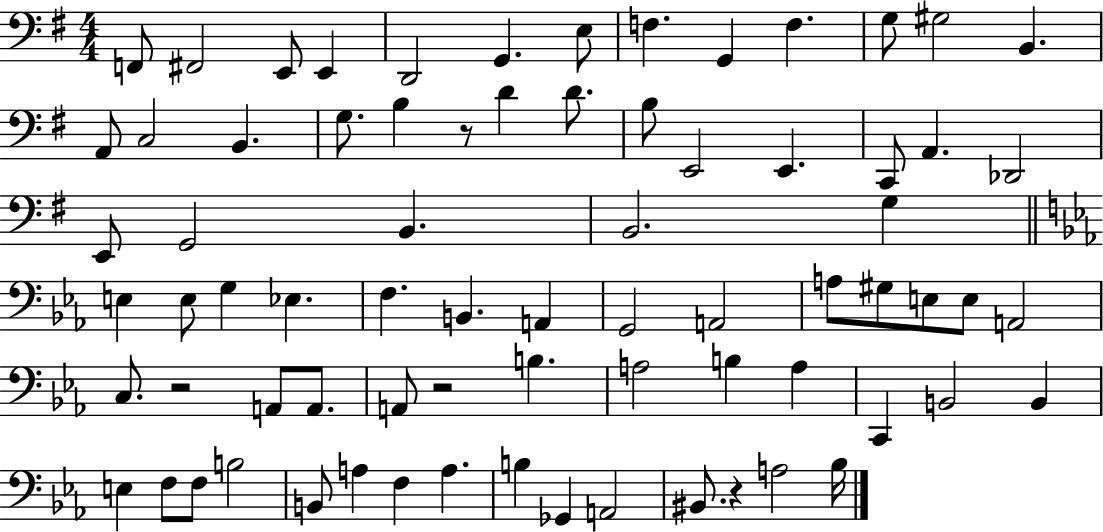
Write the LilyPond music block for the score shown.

{
  \clef bass
  \numericTimeSignature
  \time 4/4
  \key g \major
  f,8 fis,2 e,8 e,4 | d,2 g,4. e8 | f4. g,4 f4. | g8 gis2 b,4. | \break a,8 c2 b,4. | g8. b4 r8 d'4 d'8. | b8 e,2 e,4. | c,8 a,4. des,2 | \break e,8 g,2 b,4. | b,2. g4 | \bar "||" \break \key ees \major e4 e8 g4 ees4. | f4. b,4. a,4 | g,2 a,2 | a8 gis8 e8 e8 a,2 | \break c8. r2 a,8 a,8. | a,8 r2 b4. | a2 b4 a4 | c,4 b,2 b,4 | \break e4 f8 f8 b2 | b,8 a4 f4 a4. | b4 ges,4 a,2 | bis,8. r4 a2 bes16 | \break \bar "|."
}